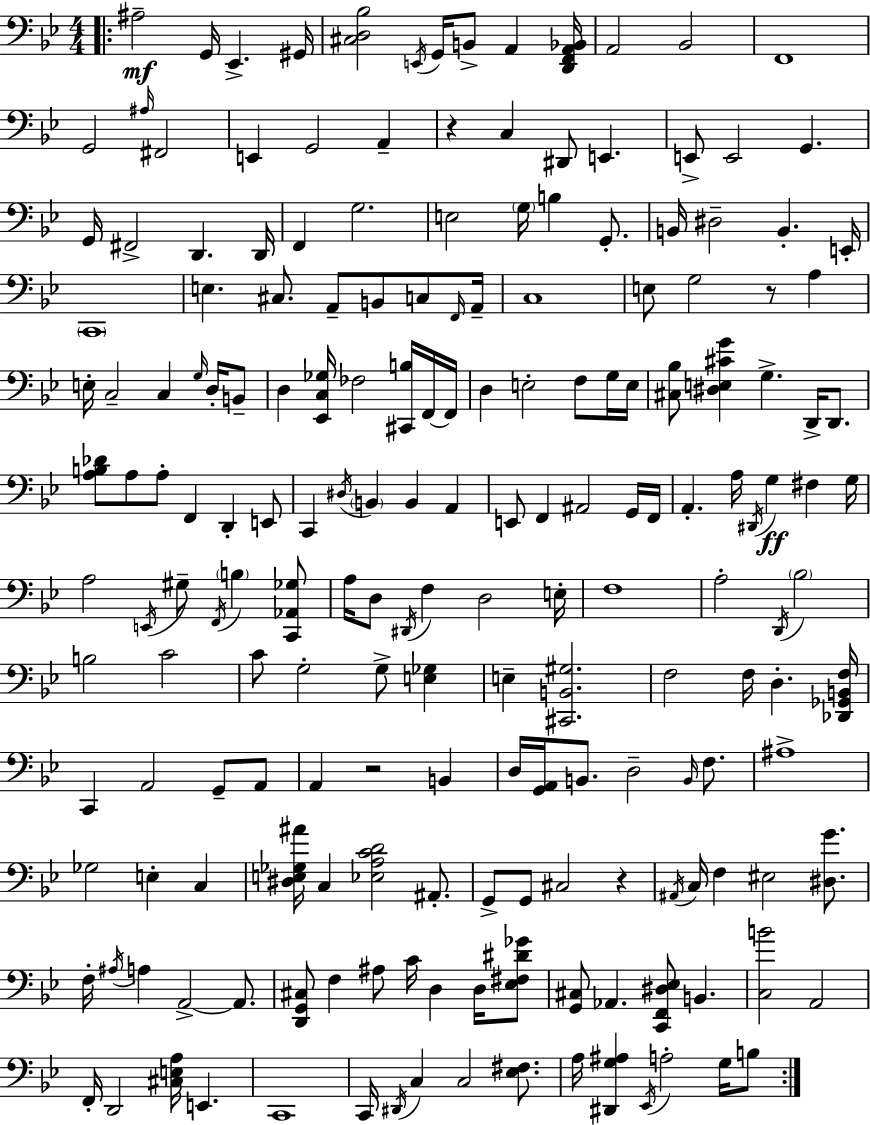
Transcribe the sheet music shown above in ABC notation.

X:1
T:
M:4/4
L:1/8
K:Gm clef=bass
|: !mf!!tenuto!^A,4 G,,/2 !accent!E,,3 ^G,,/2 | [^C,D,B,]4 {/=E,,/2} G,,/2 !accent!=B,, A,,2 [D,,F,,A,,_B,,]/2 | A,,4 B,,4 | F,,8 |
G,,4 {^A,/2} ^F,,4 | =E,,2 G,,4 !tenuto!A,,2 | z2 C,2 ^D,, =E,,3 | !accent!=E,, =E,,4 G,,3 |
G,,/2 !accent!^F,,4 D,,3 D,,/2 | F,,2 G,6 | =E,4 G,/2 =B,2 .G,,3/2 | =B,,/2 !tenuto!^D,4 .=B,,3 .=E,,/2 |
C,,8 | =E,3 ^C,3/2 !tenuto!A,, =B,, =C, {F,,/2} !tenuto!A,,/2 | C,8 | =E, G,4 z A,2 |
.=E,/2 !tenuto!C,4 C,2 {G,/2} .D,/2 !tenuto!=B,, | D,2 [E,,C,_G,]/2 _F,4 [^C,,=B,]/2 =F,,/2- =F,,/2 | D,2 .=E,4 F, G,/2 =E,/2 | [^C,B,] [^D,=E,^CG]2 !accent!G,3 !accent!=D,,/2 =D,,3/2 |
[A,=B,_D] A, .A, F,,2 .=D,,2 =E,, | C,,2 {/^D,/2} =B,,2 =B,,2 A,,2 | =E,, F,,2 ^A,,4 G,,/2 F,,/2 | .A,,3 A,/2 {/^D,,/2} !ff!G,2 ^F,2 G,/2 |
A,4 {/=E,,/2} !tenuto!^G, {/F,,/2} =B,2 [C,,_A,,_G,] | A,/2 D, {/^D,,/2} F,2 =D,4 .=E,/2 | F,8 | .A,4 {/D,,/2} B,4 |
=B,4 C4 | C .G,4 !accent!G, [=E,_G,]2 | !tenuto!=E,2 [^C,,=B,,^G,]6 | F,4 F,/2 .D,3 [_D,,_G,,=B,,F,]/2 |
C,,2 A,,4 !tenuto!G,, A,, | A,,2 z4 =B,,2 | D,/2 [G,,A,,]/2 =B,,3/2 !tenuto!D,4 {=B,,/2} F,3/2 | !accent!^A,8 |
_G,4 .=E,2 C,2 | [^D,=E,_G,^A]/2 C,2 [_E,=A,C=D]4 .^A,,3/2 | !accent!G,, G,, ^C,4 z2 | {/^A,,/2} C,/2 F,2 ^E,4 [^D,G]3/2 |
.F,/2 {/^A,/2} =A,2 !accent!=A,,4- =A,,3/2 | [D,,G,,^C,] F,2 ^A, =C/2 D,2 D,/2 [E,^F,^D_G] | [G,,^C,] _A,,3 [=C,,F,,^D,E,] =B,,3 | [C,=B]4 A,,4 |
.F,,/2 D,,4 [^C,=E,A,]/2 =E,,3 | C,,8 | C,,/2 {/^D,,/2} C,2 C,4 [E,^F,]3/2 | A,/2 [^D,,G,^A,]2 {/E,,/2} .=A,4 G,/2 =B, :|